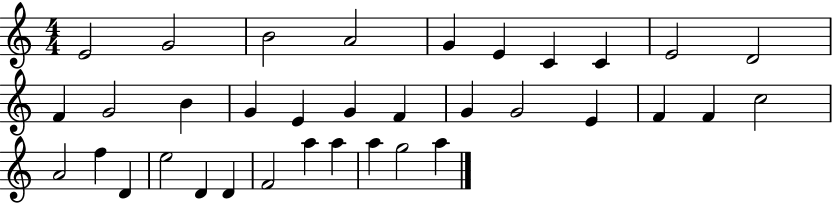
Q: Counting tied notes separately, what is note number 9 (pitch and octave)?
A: E4